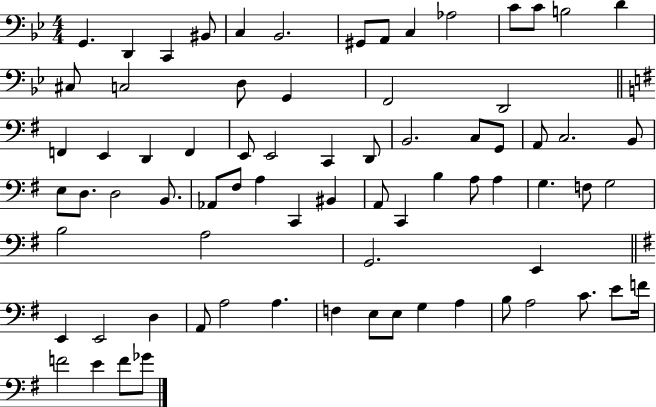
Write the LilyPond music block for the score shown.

{
  \clef bass
  \numericTimeSignature
  \time 4/4
  \key bes \major
  g,4. d,4 c,4 bis,8 | c4 bes,2. | gis,8 a,8 c4 aes2 | c'8 c'8 b2 d'4 | \break cis8 c2 d8 g,4 | f,2 d,2 | \bar "||" \break \key g \major f,4 e,4 d,4 f,4 | e,8 e,2 c,4 d,8 | b,2. c8 g,8 | a,8 c2. b,8 | \break e8 d8. d2 b,8. | aes,8 fis8 a4 c,4 bis,4 | a,8 c,4 b4 a8 a4 | g4. f8 g2 | \break b2 a2 | g,2. e,4 | \bar "||" \break \key g \major e,4 e,2 d4 | a,8 a2 a4. | f4 e8 e8 g4 a4 | b8 a2 c'8. e'8 f'16 | \break f'2 e'4 f'8 ges'8 | \bar "|."
}